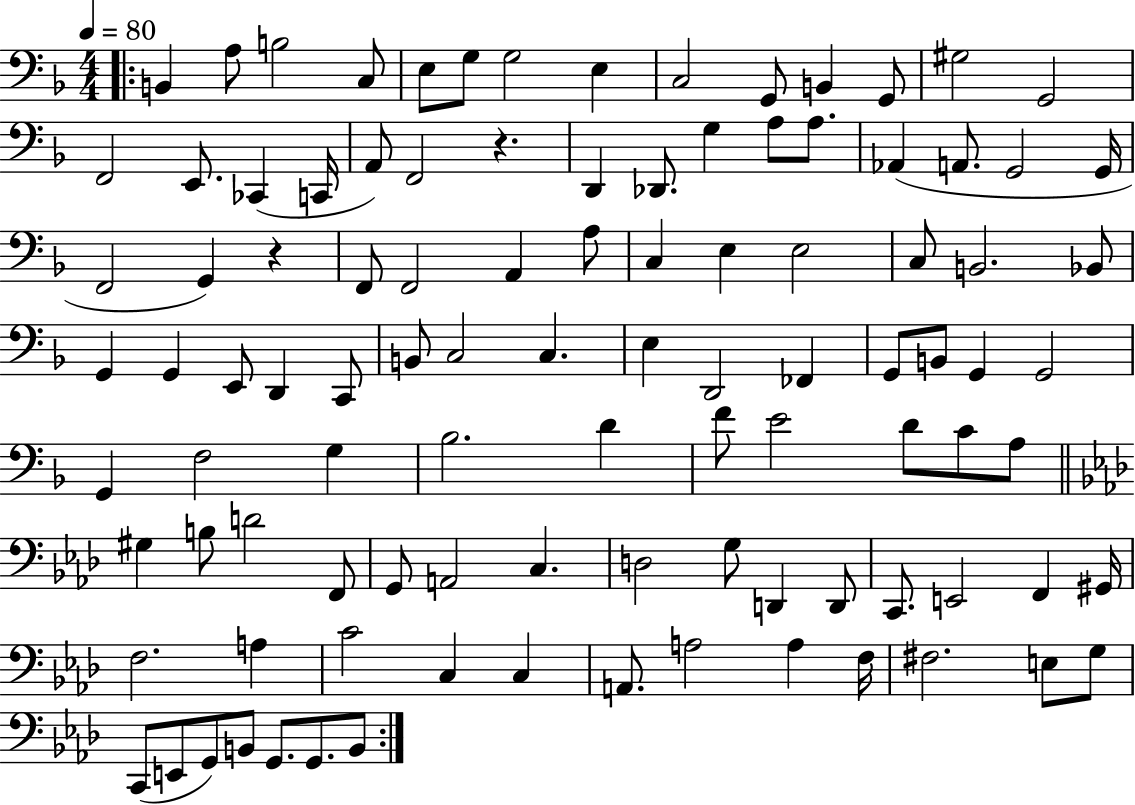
X:1
T:
M:4/4
L:1/8
Q:1/4=80
K:F clef=bass
|: =B,,2 A, =B,4 C, | E, G, G,4 E,2 | C,4 G,, =B,,2 G,, | ^G,4 =G,,4 |
F,,4 E,,3/2 (_C,,2 =C,,/2 | A,,) F,,4 z3 | D,,2 _D,,3/2 G,2 A, A,3/2 | (_A,,2 =A,,3/2 G,,4 G,,/2 |
F,,4 G,,2) z2 | F,, F,,4 A,,2 A, | C,2 E,2 E,4 | C, =B,,6 _B,, |
G,,2 G,,2 E,, D,,2 C,, | =B,, C,4 C,3 | E,2 D,,4 _F,,2 | G,, =B,, G,,2 G,,4 |
G,,2 F,4 G,2 | B,6 D2 | F E4 D C A, ||
K:Fm clef=bass
^G,2 =B, =D4 F,, | G,, =A,,4 C,3 | =D,4 G, =D,,2 =D,, | C,,3/2 =E,,4 F,,2 ^G,,/2 |
F,6 =A,2 | C4 C,2 C,2 | =A,,3/2 =A,4 =A,2 F,/2 | ^F,6 =E, G, |
(C,, =E,, G,,) =B,, G,,3/2 G,,3/2 =B,, :|